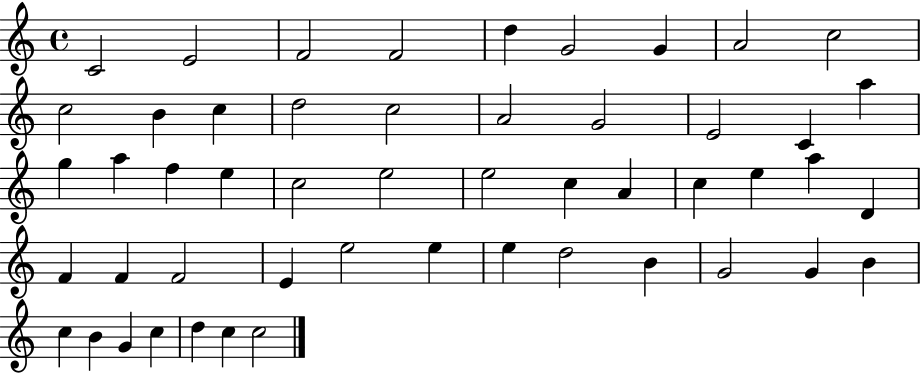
{
  \clef treble
  \time 4/4
  \defaultTimeSignature
  \key c \major
  c'2 e'2 | f'2 f'2 | d''4 g'2 g'4 | a'2 c''2 | \break c''2 b'4 c''4 | d''2 c''2 | a'2 g'2 | e'2 c'4 a''4 | \break g''4 a''4 f''4 e''4 | c''2 e''2 | e''2 c''4 a'4 | c''4 e''4 a''4 d'4 | \break f'4 f'4 f'2 | e'4 e''2 e''4 | e''4 d''2 b'4 | g'2 g'4 b'4 | \break c''4 b'4 g'4 c''4 | d''4 c''4 c''2 | \bar "|."
}